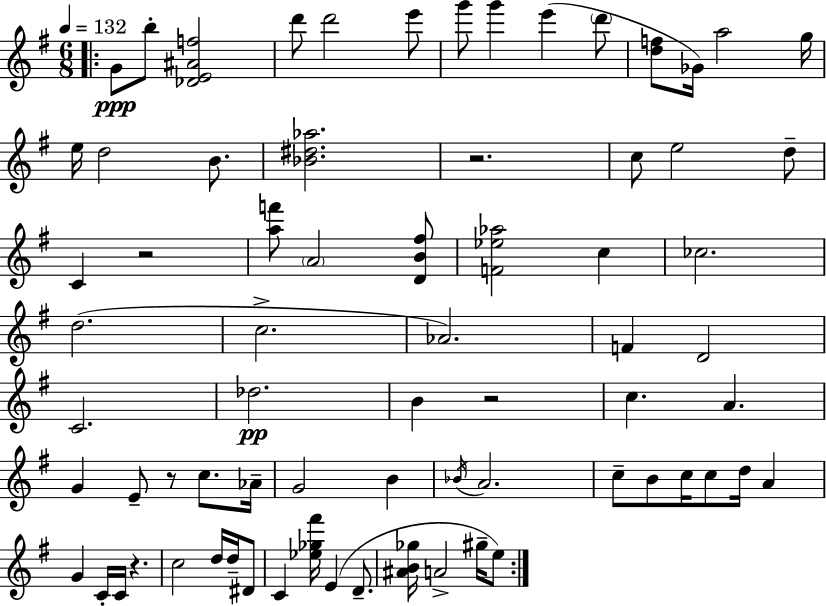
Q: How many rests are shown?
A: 5